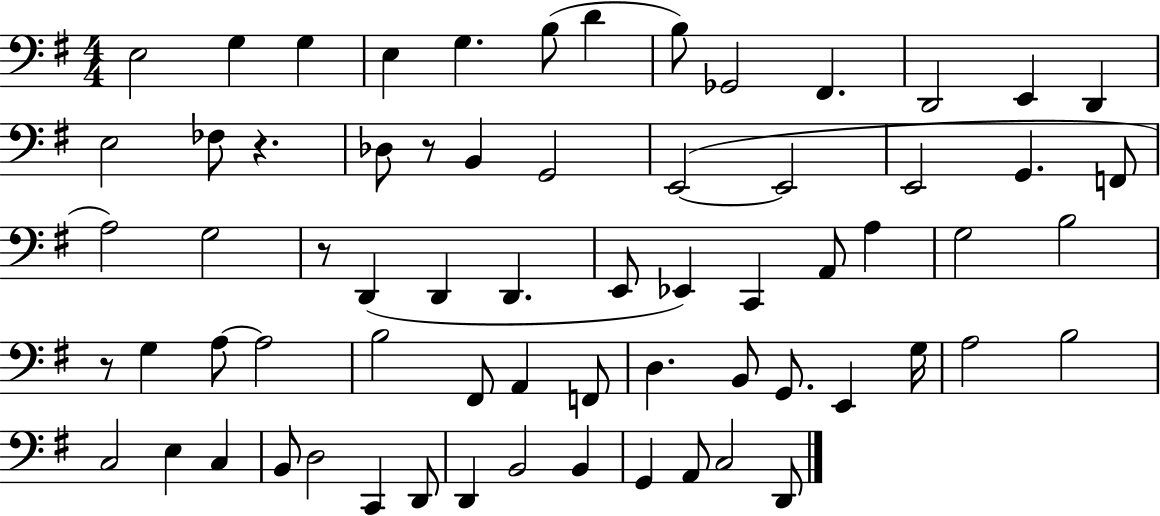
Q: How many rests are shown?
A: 4